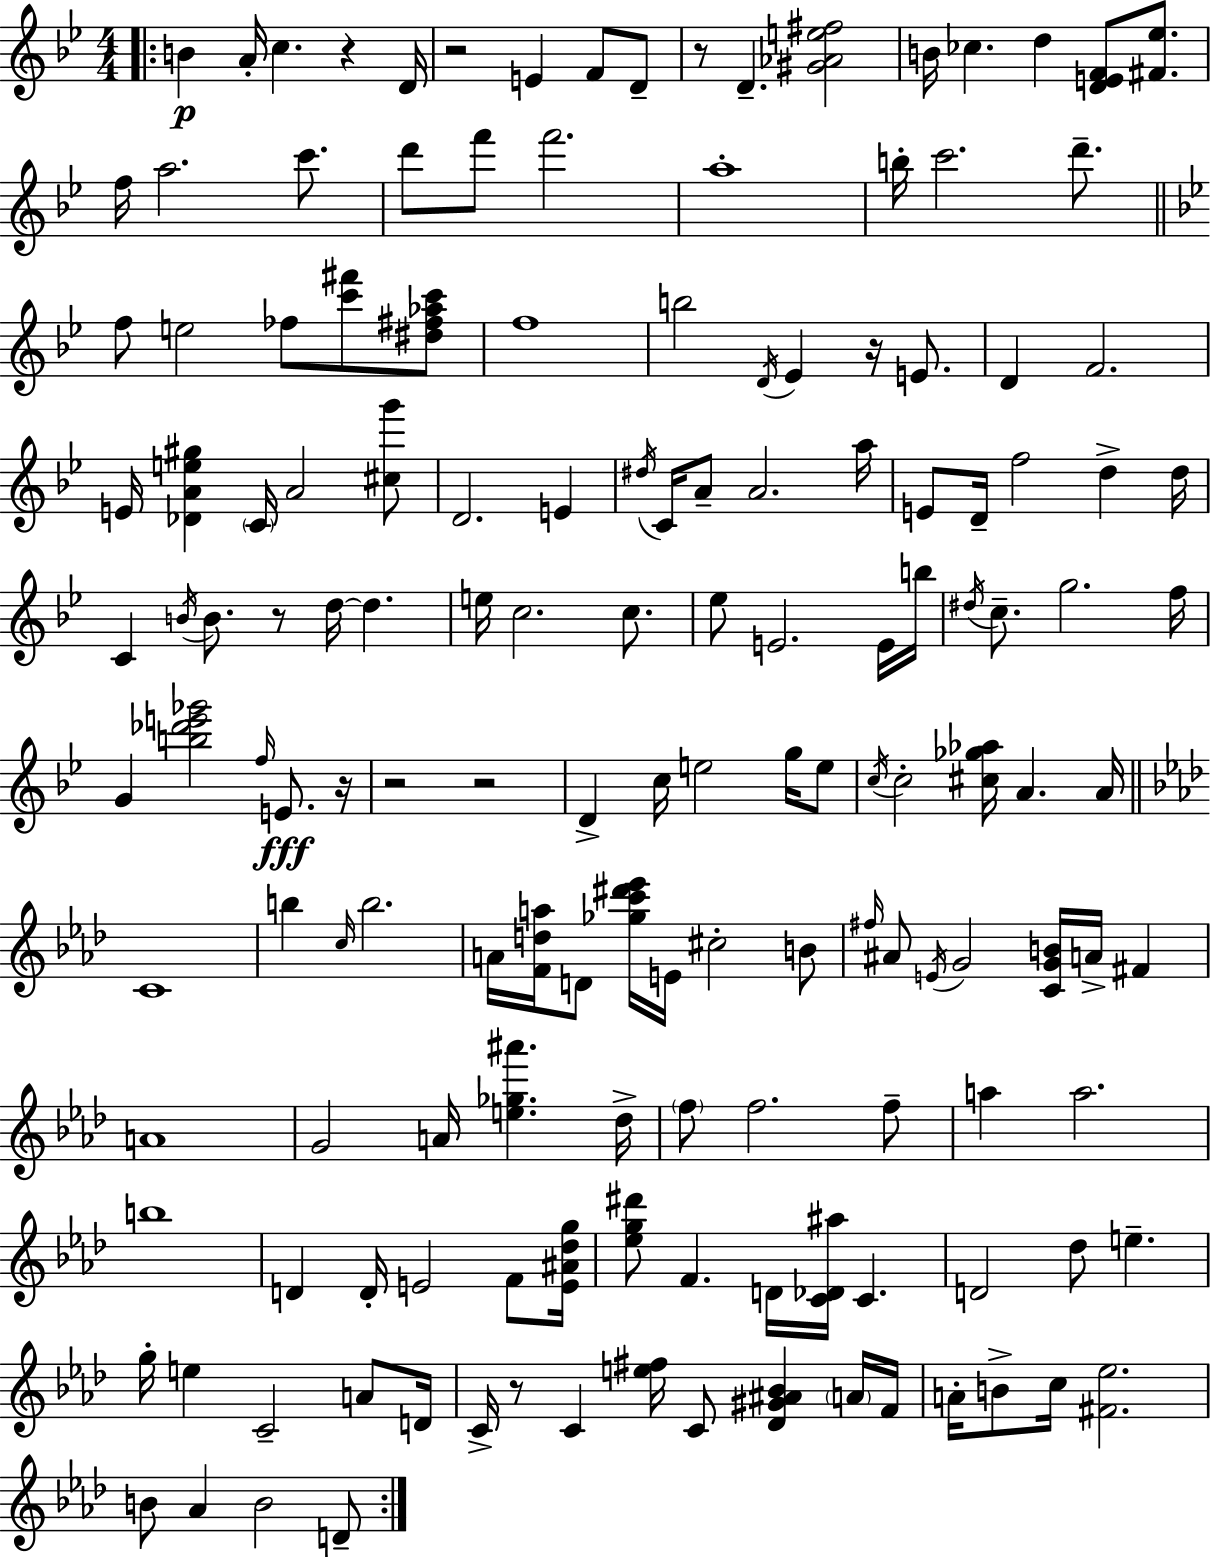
X:1
T:
M:4/4
L:1/8
K:Gm
|: !p!=B2 .A/2 c3 z2 D/2 | z4 =E2 F !tenuto!D | z !tenuto!D3 [^G_A=e^f]4 | =B/2 _c3 d2 [D=EF] [^F_e]3/2 |
f/2 a6 c'3/2 | d' f' f'6 | .a8 | .=b/2 c'6 !tenuto!d'3/2 ||
K:Bb
f =e4 _f [c'^f'] [^d^f_ac'] | f8 | =b4 {/D/2} E2 z/2 =E3/2 | D2 F6 |
=E/2 [_DA=e^g]2 C/2 A4 [^c=g'] | D6 =E2 | {/^d/2} C/2 !tenuto!A A6 a/2 | =E !tenuto!D/2 f4 !accent!d2 d/2 |
C2 {/=B/2} =B3/2 z d/2- d3 | =e/2 c6 c3/2 | e =E6 =E/2 =b/2 | {/^d/2} !tenuto!c3/2 g6 f/2 |
G2 [=b_d'=e'_g']4 {f/2} !fff!=E3/2 z/2 | z4 z4 | !accent!D2 c/2 =e4 g/2 =e | {/c/2} .c4 [^c_g_a]/2 =A3 =A/2 ||
K:Ab
C8 | =b2 {c/2} =b6 | =A/2 [F=d=a]/2 =D [_gc'^d'e']/2 =E/2 .^c4 =B | {^f/2} ^A {/=E/2} G4 [CG=B]/2 !accent!=A/2 ^F2 |
=A8 | G4 =A/2 [=e_g^a']3 !accent!d/2 | f f6 !tenuto!f | =a2 =a6 |
=b8 | =D2 .=D/2 =E4 F [=E^A_dg]/2 | [eg^d'] F3 =D/2 [C_D^a]/2 C3 | =D4 _d !tenuto!=e3 |
.g/2 =e2 !tenuto!C4 =A =D/2 | !accent!C/2 z C2 [=e^f]/2 C [D^G^AB]2 =A/2 =F/2 | .=A/2 !accent!=B c/2 [^Fe]6 | =B A2 =B4 !tenuto!=D :|